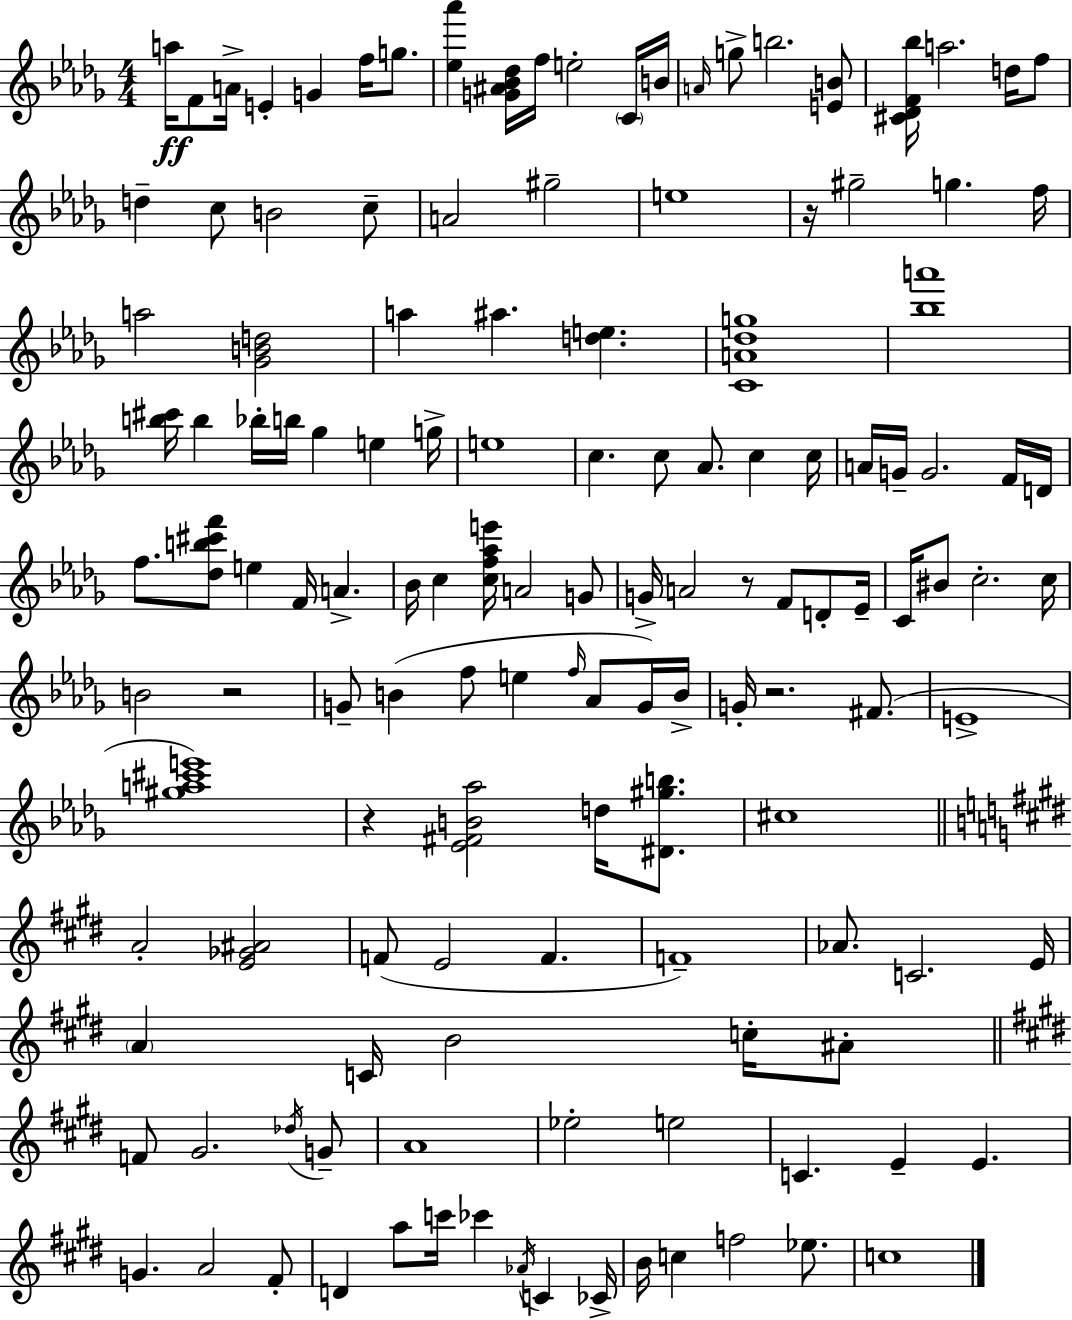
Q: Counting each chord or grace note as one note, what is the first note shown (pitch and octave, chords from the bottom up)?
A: A5